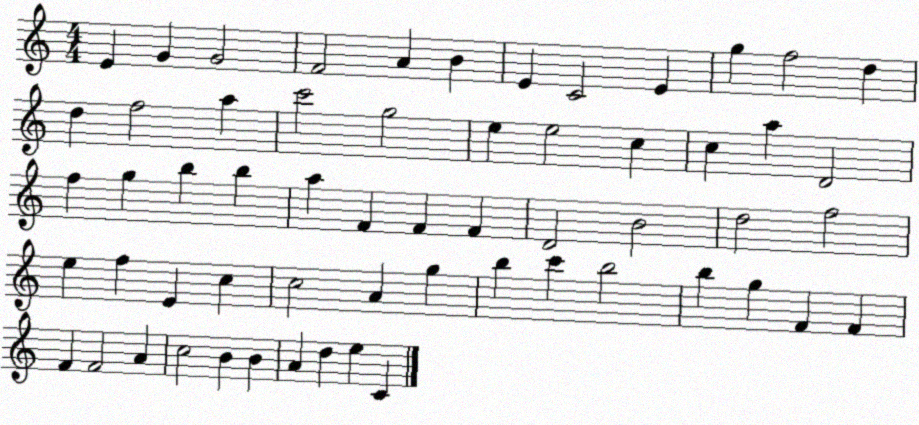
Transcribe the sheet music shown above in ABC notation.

X:1
T:
M:4/4
L:1/8
K:C
E2 G2 G4 | F4 A2 B2 | E2 C4 E2 | g2 f4 d2 |
d2 f4 a2 | c'4 g4 | e2 e4 c2 | c2 a2 D4 |
f2 g2 b2 b2 | a2 F2 F2 F2 | D4 B4 | d4 f4 |
e2 f2 E2 c2 | c4 A2 g2 | b2 c'2 b4 | b2 g2 F2 F2 |
F2 F4 A2 | c4 B2 B2 | A2 d2 e2 C2 |]